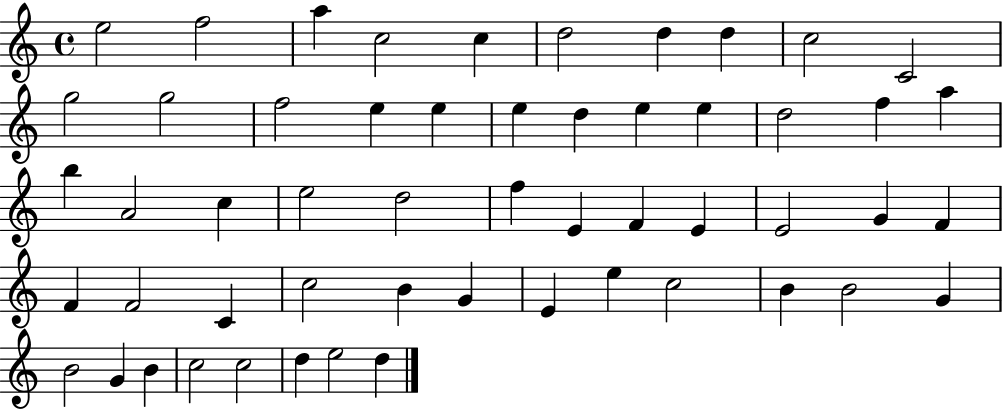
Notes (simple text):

E5/h F5/h A5/q C5/h C5/q D5/h D5/q D5/q C5/h C4/h G5/h G5/h F5/h E5/q E5/q E5/q D5/q E5/q E5/q D5/h F5/q A5/q B5/q A4/h C5/q E5/h D5/h F5/q E4/q F4/q E4/q E4/h G4/q F4/q F4/q F4/h C4/q C5/h B4/q G4/q E4/q E5/q C5/h B4/q B4/h G4/q B4/h G4/q B4/q C5/h C5/h D5/q E5/h D5/q